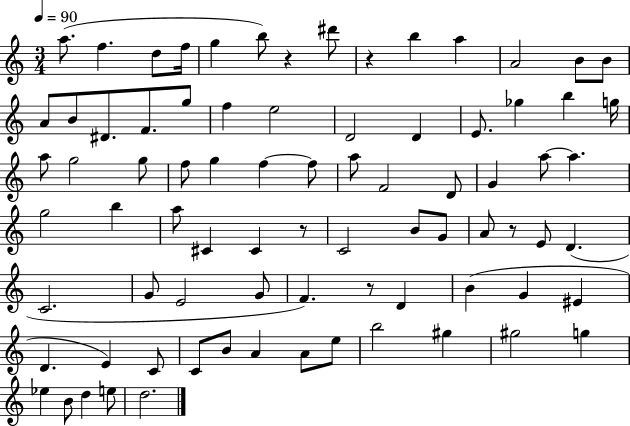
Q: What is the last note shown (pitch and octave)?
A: D5